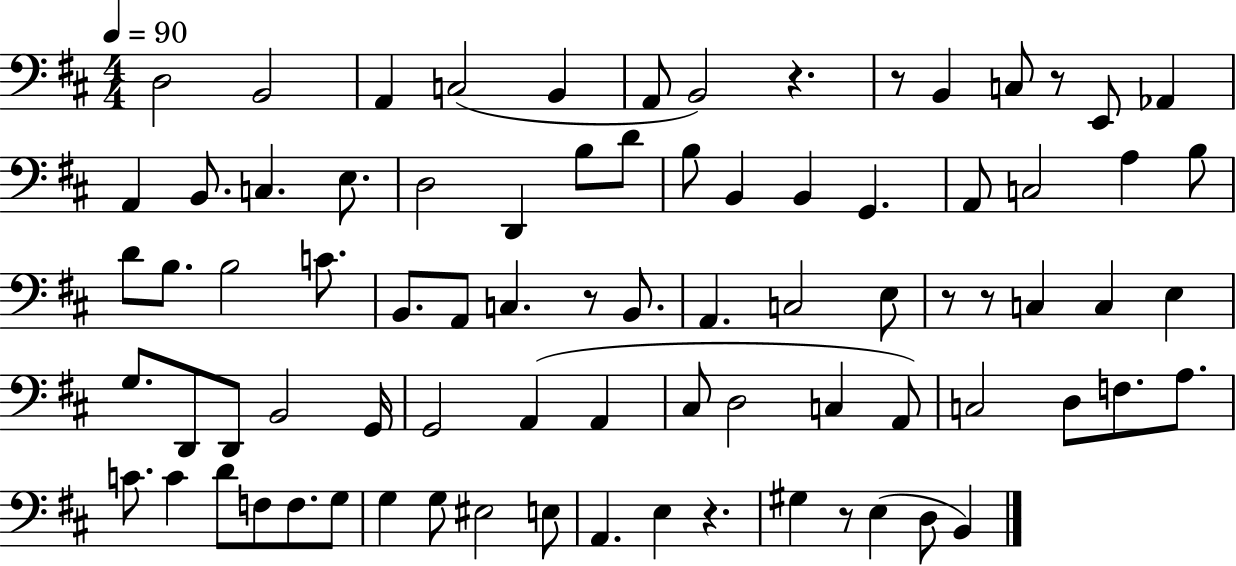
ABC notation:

X:1
T:
M:4/4
L:1/8
Q:1/4=90
K:D clef=bass
D,4 B,,4 | A,,2 (=C,4 B,,2 | A,, B,,4) z3 | z B,,2 =C, z E,, _A,,2 |
A,,2 B,,3/2 =C,3 E,3/2 | D,4 D,,2 B, D | B, B,,2 B,,2 G,,3 | A,, =C,4 A,2 B, |
D B,3/2 B,4 =C3/2 | B,,3/2 A,, =C,3 z B,,3/2 | A,,3 =C,4 E, | z z =C,2 =C,2 E,2 |
G,3/2 D,, D,, B,,4 G,,/2 | G,,4 (A,,2 A,,2 | C, D,4 =C,2 A,,) | =C,4 D, =F,3/2 A,3/2 |
=C3/2 =C2 D =F, =F,3/2 G, | G,2 G, ^E,4 =E, | A,,3 E,2 z3 | ^G,2 z (E,2 D, B,,2) |]